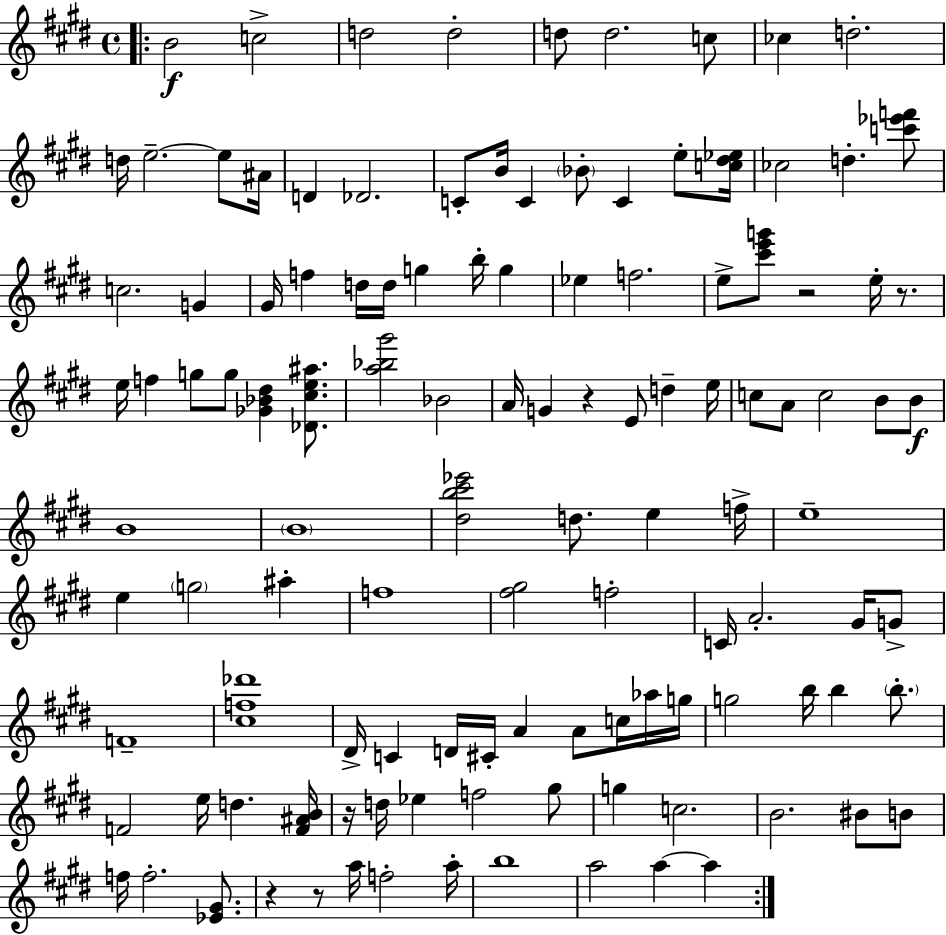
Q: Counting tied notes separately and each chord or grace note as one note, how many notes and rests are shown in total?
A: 118